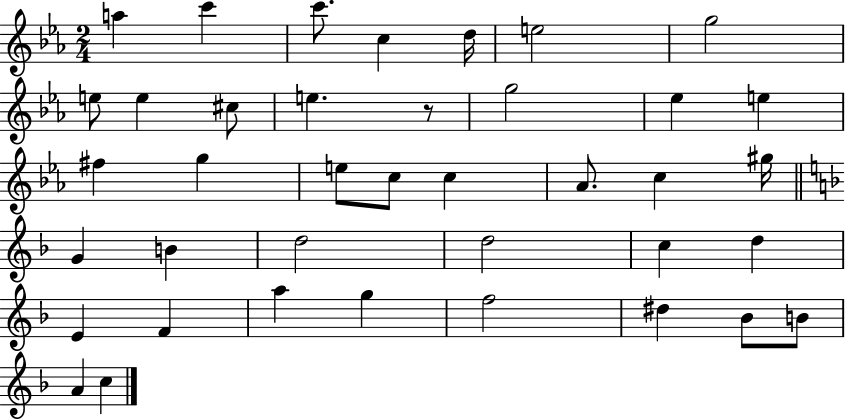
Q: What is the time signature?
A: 2/4